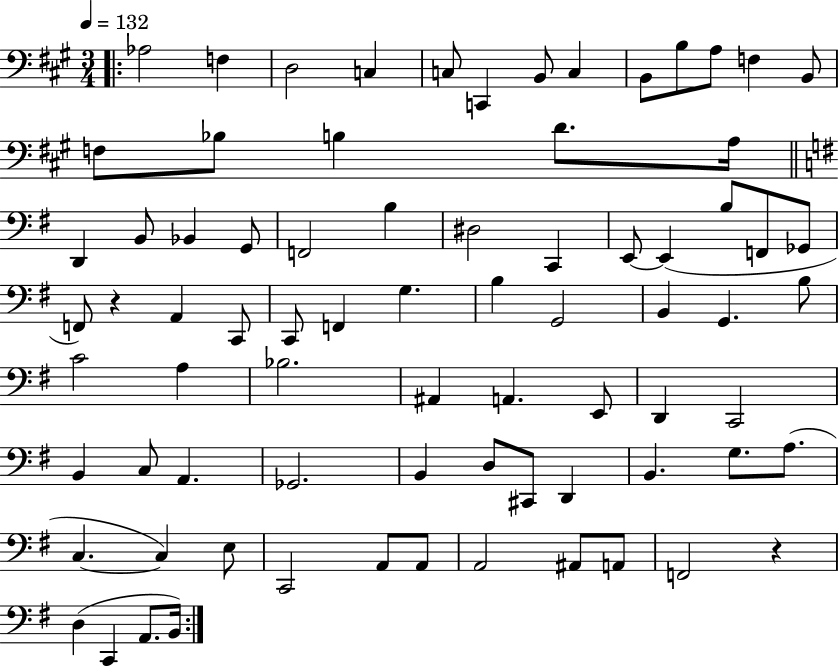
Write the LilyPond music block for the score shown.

{
  \clef bass
  \numericTimeSignature
  \time 3/4
  \key a \major
  \tempo 4 = 132
  \repeat volta 2 { \bar ".|:" aes2 f4 | d2 c4 | c8 c,4 b,8 c4 | b,8 b8 a8 f4 b,8 | \break f8 bes8 b4 d'8. a16 | \bar "||" \break \key g \major d,4 b,8 bes,4 g,8 | f,2 b4 | dis2 c,4 | e,8~ e,4( b8 f,8 ges,8 | \break f,8) r4 a,4 c,8 | c,8 f,4 g4. | b4 g,2 | b,4 g,4. b8 | \break c'2 a4 | bes2. | ais,4 a,4. e,8 | d,4 c,2 | \break b,4 c8 a,4. | ges,2. | b,4 d8 cis,8 d,4 | b,4. g8. a8.( | \break c4.~ c4) e8 | c,2 a,8 a,8 | a,2 ais,8 a,8 | f,2 r4 | \break d4( c,4 a,8. b,16) | }
}